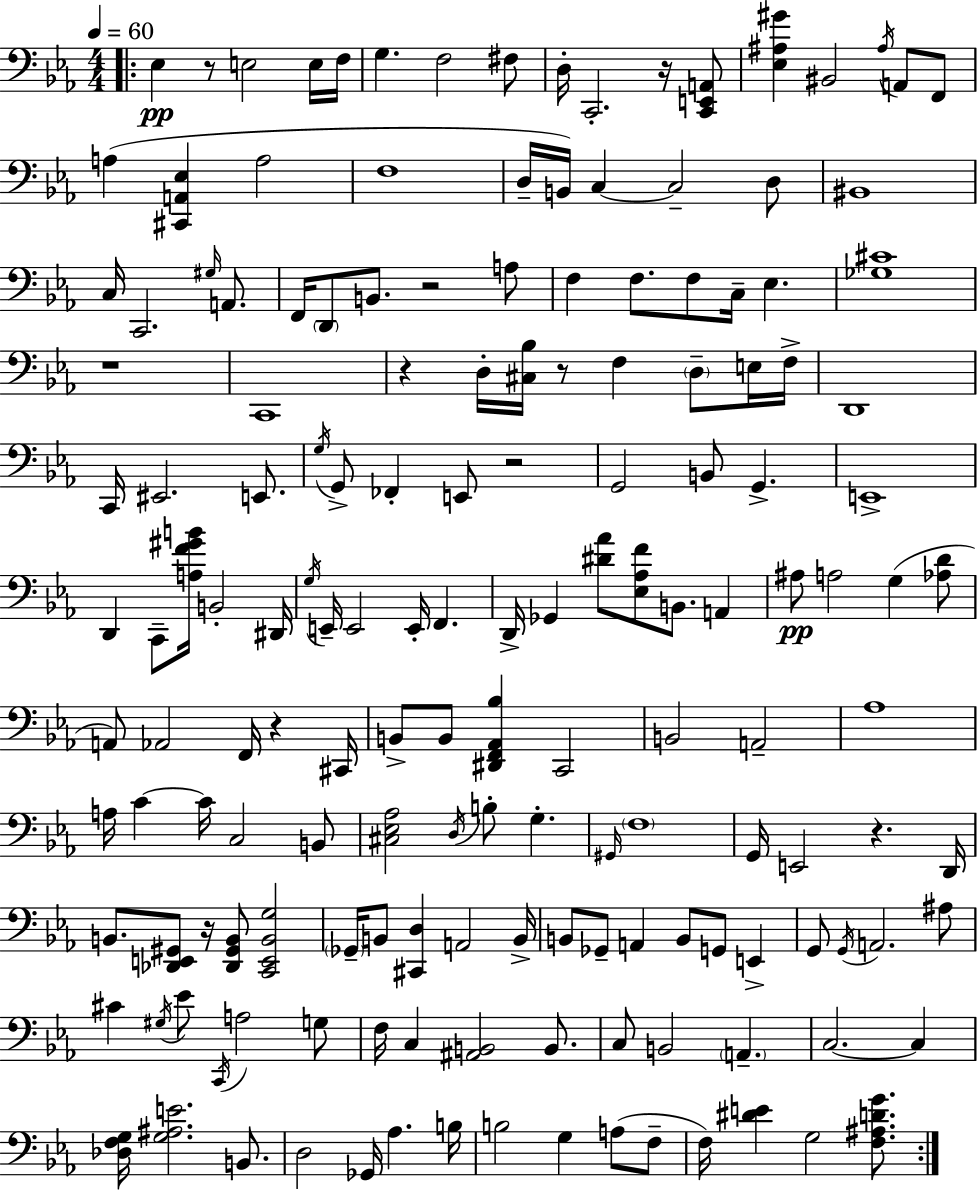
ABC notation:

X:1
T:
M:4/4
L:1/8
Q:1/4=60
K:Eb clef=bass
|: !pp!E,2 z =E,4 =E,/2 F,/2 | G,3 F,4 ^F, | .D,/2 .C,,6 z/2 [C,,=E,,=A,,] | [E,^A,^G]2 ^B,,4 {/^A,/2} =A,, F,, |
(=A,2 [^C,,=A,,E,]2 =A,4 | F,8 | !tenuto!D,/2 =B,,/2) C,2- !tenuto!C,4 D, | ^B,,8 |
C,/2 C,,6 {^G,/2} =A,,3/2 | F,,/2 D,, =B,,3/2 z4 =A, | F,2 F,3/2 F, !tenuto!C,/2 E,3 | [_G,^C]8 |
z8 | C,,8 | z2 .D,/2 [^C,B,]/2 z F,2 !tenuto!D, =E,/2 !accent!F,/2 | D,,8 |
C,,/2 ^E,,6 =E,,3/2 | {/G,/2} !accent!G,, ._F,,2 =E,, z4 | G,,4 =B,, !accent!G,,3 | !accent!=E,,8 |
D,,2 !tenuto!C,, [=A,F^G=B]/2 .=B,,4 ^D,,/2 | {/G,/2} !tenuto!=E,,/2 =E,,4 .=E,,/2 F,,3 | !accent!D,,/2 _G,,2 [^DA] [E,A,F] =B,,3/2 =A,,2 | !pp!^A, =A,4 (G,2 [_A,D] |
=A,,) _A,,4 F,,/2 z2 ^C,,/2 | !accent!=B,, =B,, [^D,,F,,A,,_B,]2 C,,4 | =B,,4 !tenuto!=A,,4 | A,8 |
=A,/2 C2- C/2 C,4 =B,, | [^C,E,A,]4 {/D,/2} .=B, .G,3 | {^G,,/2} F,8 | G,,/2 =E,,4 z3 D,,/2 |
=B,,3/2 [_D,,=E,,^G,,] z/2 [_D,,^G,,=B,,] [C,,=E,,=B,,=G,]4 | !tenuto!_G,,/2 =B,, [^C,,D,]2 =A,,4 !accent!=B,,/2 | =B,, !tenuto!_G,, =A,,2 =B,, =G,, !accent!=E,,2 | G,, {/G,,/2} =A,,6 ^A, |
^C2 {/^G,/2} E {/=C,,/2} =A,4 =G, | F,/2 C,2 [^A,,=B,,]4 =B,,3/2 | C, =B,,4 !tenuto!=A,,3 | C,6- C,2 |
[_D,F,G,]/2 [G,^A,=E]6 =B,,3/2 | D,4 _G,,/2 A,3 =B,/2 | =B,4 G,2 (=A, !tenuto!F, | F,/2) [^D=E]2 G,4 [F,^A,=DG]3/2 :|